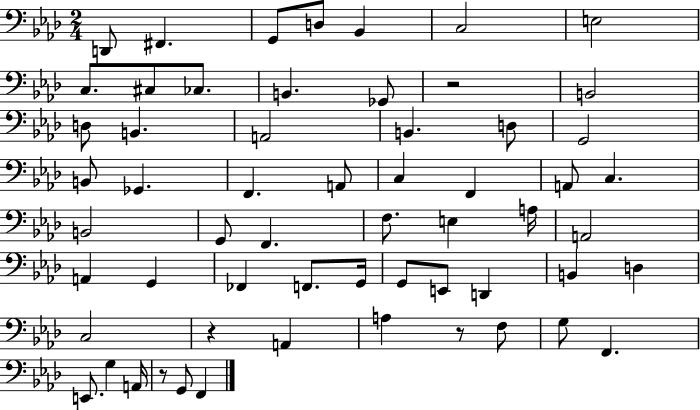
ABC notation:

X:1
T:
M:2/4
L:1/8
K:Ab clef=bass
=D,, ^F,,3 | G,, =D, B,,2 | C,4 | =E,4 |
C,3/2 ^C, _C,3/2 | =B,,3 _G,, | z4 | =B,,4 |
=D, =B,,3 | =A,,4 | =B,,3 =D, | G,,4 |
=B,, _G,,3 | F,,3 =A,, | C,2 F,,2 | =A,, C,3 |
=B,,4 | G,, F,,3 | F,3/2 =E,2 =A,/2 | =A,,4 |
=A,,2 G,,2 | _F,,2 =F,,3/2 G,,/2 | G,, =E,, =D,,2 | =B,,2 =D,2 |
C,4 | z2 =A,,2 | =A,2 z F, | G, F,,3 |
=E,,3/2 G,2 =A,,/2 | z G,, F,,2 |]